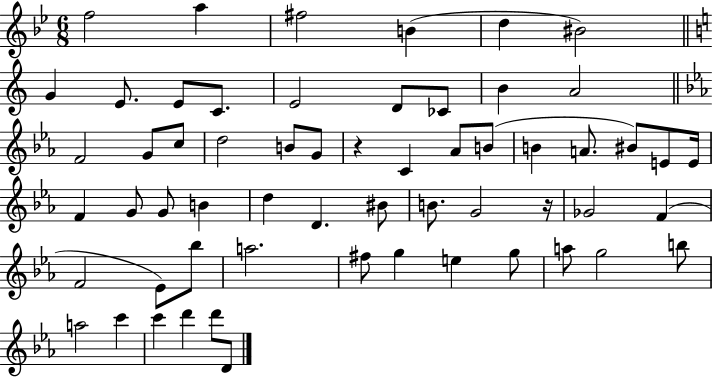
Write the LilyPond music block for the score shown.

{
  \clef treble
  \numericTimeSignature
  \time 6/8
  \key bes \major
  f''2 a''4 | fis''2 b'4( | d''4 bis'2) | \bar "||" \break \key c \major g'4 e'8. e'8 c'8. | e'2 d'8 ces'8 | b'4 a'2 | \bar "||" \break \key c \minor f'2 g'8 c''8 | d''2 b'8 g'8 | r4 c'4 aes'8 b'8( | b'4 a'8. bis'8) e'8 e'16 | \break f'4 g'8 g'8 b'4 | d''4 d'4. bis'8 | b'8. g'2 r16 | ges'2 f'4( | \break f'2 ees'8) bes''8 | a''2. | fis''8 g''4 e''4 g''8 | a''8 g''2 b''8 | \break a''2 c'''4 | c'''4 d'''4 d'''8 d'8 | \bar "|."
}